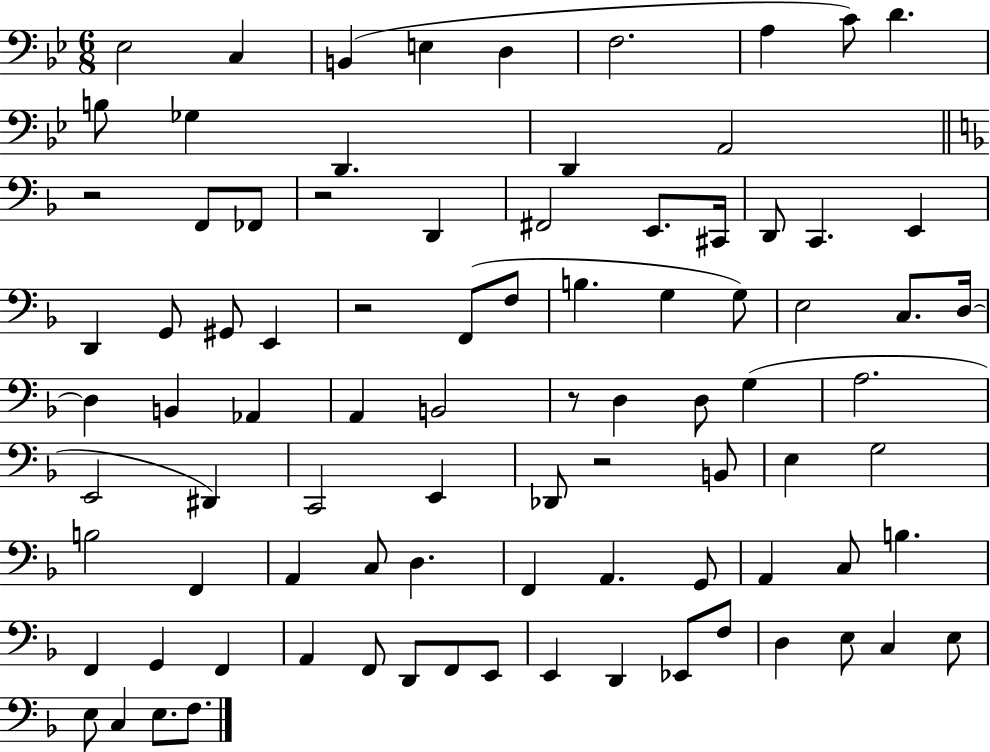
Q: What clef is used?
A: bass